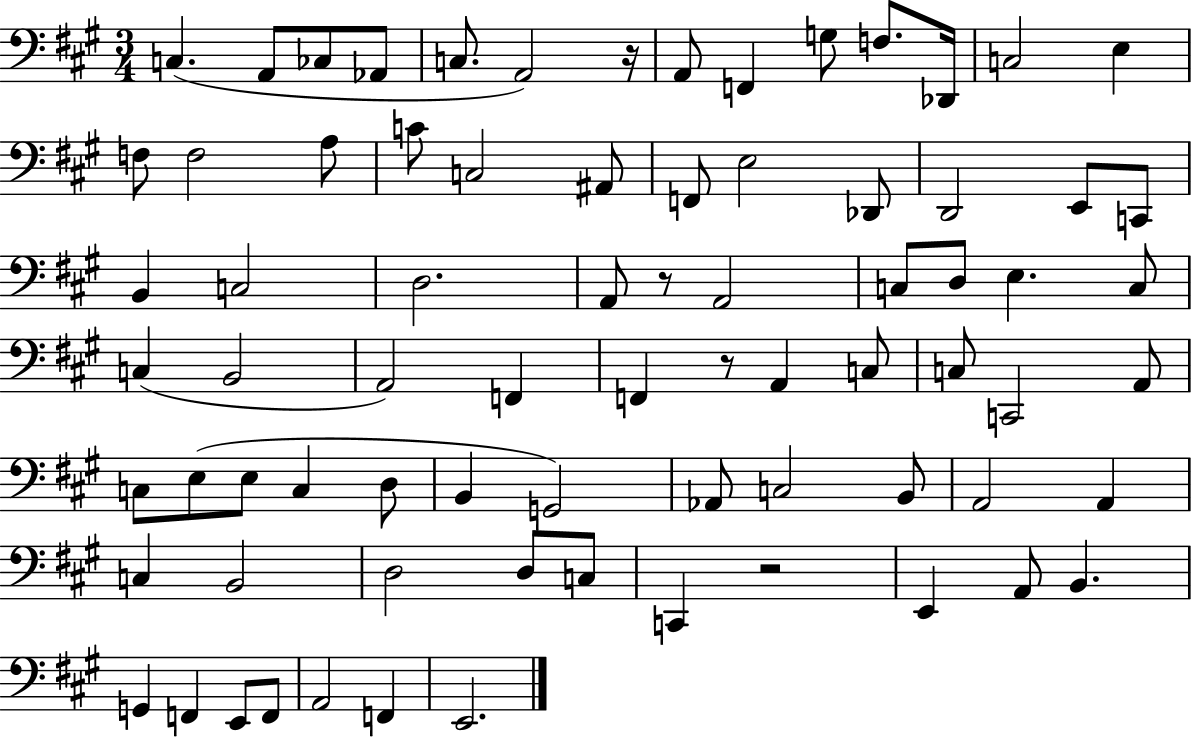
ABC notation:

X:1
T:
M:3/4
L:1/8
K:A clef=bass
(=C,3 A,, _C, _A,, | =C,3/2 A,,4) z/2 | A,, =F,,2 =G, =F,3/2 _D,,/2 | =C,4 E,2 |
=F, =F,4 A, | =C =C,4 ^A,, | =F,, E,4 _D,, | D,,4 E,, =C,, |
B,,2 =C,4 | D,6 | A,, z A,,4 | =C, D, E,3 =C, |
(=C,2 B,,4 | A,,4) =F,,2 | =F,,2 z A,,2 =C, | =C, =C,,4 A,, |
=C, (E, E, =C,2 D, | B,,2 =G,,4) | _A,, =C,4 B,, | A,,4 A,,2 |
=C,2 B,,4 | D,4 D, =C, | =C,,2 z4 | E,,2 A,, B,,3 |
=G,,2 =F,,2 E,, =F,, | A,,4 =F,,2 | E,,6 |]